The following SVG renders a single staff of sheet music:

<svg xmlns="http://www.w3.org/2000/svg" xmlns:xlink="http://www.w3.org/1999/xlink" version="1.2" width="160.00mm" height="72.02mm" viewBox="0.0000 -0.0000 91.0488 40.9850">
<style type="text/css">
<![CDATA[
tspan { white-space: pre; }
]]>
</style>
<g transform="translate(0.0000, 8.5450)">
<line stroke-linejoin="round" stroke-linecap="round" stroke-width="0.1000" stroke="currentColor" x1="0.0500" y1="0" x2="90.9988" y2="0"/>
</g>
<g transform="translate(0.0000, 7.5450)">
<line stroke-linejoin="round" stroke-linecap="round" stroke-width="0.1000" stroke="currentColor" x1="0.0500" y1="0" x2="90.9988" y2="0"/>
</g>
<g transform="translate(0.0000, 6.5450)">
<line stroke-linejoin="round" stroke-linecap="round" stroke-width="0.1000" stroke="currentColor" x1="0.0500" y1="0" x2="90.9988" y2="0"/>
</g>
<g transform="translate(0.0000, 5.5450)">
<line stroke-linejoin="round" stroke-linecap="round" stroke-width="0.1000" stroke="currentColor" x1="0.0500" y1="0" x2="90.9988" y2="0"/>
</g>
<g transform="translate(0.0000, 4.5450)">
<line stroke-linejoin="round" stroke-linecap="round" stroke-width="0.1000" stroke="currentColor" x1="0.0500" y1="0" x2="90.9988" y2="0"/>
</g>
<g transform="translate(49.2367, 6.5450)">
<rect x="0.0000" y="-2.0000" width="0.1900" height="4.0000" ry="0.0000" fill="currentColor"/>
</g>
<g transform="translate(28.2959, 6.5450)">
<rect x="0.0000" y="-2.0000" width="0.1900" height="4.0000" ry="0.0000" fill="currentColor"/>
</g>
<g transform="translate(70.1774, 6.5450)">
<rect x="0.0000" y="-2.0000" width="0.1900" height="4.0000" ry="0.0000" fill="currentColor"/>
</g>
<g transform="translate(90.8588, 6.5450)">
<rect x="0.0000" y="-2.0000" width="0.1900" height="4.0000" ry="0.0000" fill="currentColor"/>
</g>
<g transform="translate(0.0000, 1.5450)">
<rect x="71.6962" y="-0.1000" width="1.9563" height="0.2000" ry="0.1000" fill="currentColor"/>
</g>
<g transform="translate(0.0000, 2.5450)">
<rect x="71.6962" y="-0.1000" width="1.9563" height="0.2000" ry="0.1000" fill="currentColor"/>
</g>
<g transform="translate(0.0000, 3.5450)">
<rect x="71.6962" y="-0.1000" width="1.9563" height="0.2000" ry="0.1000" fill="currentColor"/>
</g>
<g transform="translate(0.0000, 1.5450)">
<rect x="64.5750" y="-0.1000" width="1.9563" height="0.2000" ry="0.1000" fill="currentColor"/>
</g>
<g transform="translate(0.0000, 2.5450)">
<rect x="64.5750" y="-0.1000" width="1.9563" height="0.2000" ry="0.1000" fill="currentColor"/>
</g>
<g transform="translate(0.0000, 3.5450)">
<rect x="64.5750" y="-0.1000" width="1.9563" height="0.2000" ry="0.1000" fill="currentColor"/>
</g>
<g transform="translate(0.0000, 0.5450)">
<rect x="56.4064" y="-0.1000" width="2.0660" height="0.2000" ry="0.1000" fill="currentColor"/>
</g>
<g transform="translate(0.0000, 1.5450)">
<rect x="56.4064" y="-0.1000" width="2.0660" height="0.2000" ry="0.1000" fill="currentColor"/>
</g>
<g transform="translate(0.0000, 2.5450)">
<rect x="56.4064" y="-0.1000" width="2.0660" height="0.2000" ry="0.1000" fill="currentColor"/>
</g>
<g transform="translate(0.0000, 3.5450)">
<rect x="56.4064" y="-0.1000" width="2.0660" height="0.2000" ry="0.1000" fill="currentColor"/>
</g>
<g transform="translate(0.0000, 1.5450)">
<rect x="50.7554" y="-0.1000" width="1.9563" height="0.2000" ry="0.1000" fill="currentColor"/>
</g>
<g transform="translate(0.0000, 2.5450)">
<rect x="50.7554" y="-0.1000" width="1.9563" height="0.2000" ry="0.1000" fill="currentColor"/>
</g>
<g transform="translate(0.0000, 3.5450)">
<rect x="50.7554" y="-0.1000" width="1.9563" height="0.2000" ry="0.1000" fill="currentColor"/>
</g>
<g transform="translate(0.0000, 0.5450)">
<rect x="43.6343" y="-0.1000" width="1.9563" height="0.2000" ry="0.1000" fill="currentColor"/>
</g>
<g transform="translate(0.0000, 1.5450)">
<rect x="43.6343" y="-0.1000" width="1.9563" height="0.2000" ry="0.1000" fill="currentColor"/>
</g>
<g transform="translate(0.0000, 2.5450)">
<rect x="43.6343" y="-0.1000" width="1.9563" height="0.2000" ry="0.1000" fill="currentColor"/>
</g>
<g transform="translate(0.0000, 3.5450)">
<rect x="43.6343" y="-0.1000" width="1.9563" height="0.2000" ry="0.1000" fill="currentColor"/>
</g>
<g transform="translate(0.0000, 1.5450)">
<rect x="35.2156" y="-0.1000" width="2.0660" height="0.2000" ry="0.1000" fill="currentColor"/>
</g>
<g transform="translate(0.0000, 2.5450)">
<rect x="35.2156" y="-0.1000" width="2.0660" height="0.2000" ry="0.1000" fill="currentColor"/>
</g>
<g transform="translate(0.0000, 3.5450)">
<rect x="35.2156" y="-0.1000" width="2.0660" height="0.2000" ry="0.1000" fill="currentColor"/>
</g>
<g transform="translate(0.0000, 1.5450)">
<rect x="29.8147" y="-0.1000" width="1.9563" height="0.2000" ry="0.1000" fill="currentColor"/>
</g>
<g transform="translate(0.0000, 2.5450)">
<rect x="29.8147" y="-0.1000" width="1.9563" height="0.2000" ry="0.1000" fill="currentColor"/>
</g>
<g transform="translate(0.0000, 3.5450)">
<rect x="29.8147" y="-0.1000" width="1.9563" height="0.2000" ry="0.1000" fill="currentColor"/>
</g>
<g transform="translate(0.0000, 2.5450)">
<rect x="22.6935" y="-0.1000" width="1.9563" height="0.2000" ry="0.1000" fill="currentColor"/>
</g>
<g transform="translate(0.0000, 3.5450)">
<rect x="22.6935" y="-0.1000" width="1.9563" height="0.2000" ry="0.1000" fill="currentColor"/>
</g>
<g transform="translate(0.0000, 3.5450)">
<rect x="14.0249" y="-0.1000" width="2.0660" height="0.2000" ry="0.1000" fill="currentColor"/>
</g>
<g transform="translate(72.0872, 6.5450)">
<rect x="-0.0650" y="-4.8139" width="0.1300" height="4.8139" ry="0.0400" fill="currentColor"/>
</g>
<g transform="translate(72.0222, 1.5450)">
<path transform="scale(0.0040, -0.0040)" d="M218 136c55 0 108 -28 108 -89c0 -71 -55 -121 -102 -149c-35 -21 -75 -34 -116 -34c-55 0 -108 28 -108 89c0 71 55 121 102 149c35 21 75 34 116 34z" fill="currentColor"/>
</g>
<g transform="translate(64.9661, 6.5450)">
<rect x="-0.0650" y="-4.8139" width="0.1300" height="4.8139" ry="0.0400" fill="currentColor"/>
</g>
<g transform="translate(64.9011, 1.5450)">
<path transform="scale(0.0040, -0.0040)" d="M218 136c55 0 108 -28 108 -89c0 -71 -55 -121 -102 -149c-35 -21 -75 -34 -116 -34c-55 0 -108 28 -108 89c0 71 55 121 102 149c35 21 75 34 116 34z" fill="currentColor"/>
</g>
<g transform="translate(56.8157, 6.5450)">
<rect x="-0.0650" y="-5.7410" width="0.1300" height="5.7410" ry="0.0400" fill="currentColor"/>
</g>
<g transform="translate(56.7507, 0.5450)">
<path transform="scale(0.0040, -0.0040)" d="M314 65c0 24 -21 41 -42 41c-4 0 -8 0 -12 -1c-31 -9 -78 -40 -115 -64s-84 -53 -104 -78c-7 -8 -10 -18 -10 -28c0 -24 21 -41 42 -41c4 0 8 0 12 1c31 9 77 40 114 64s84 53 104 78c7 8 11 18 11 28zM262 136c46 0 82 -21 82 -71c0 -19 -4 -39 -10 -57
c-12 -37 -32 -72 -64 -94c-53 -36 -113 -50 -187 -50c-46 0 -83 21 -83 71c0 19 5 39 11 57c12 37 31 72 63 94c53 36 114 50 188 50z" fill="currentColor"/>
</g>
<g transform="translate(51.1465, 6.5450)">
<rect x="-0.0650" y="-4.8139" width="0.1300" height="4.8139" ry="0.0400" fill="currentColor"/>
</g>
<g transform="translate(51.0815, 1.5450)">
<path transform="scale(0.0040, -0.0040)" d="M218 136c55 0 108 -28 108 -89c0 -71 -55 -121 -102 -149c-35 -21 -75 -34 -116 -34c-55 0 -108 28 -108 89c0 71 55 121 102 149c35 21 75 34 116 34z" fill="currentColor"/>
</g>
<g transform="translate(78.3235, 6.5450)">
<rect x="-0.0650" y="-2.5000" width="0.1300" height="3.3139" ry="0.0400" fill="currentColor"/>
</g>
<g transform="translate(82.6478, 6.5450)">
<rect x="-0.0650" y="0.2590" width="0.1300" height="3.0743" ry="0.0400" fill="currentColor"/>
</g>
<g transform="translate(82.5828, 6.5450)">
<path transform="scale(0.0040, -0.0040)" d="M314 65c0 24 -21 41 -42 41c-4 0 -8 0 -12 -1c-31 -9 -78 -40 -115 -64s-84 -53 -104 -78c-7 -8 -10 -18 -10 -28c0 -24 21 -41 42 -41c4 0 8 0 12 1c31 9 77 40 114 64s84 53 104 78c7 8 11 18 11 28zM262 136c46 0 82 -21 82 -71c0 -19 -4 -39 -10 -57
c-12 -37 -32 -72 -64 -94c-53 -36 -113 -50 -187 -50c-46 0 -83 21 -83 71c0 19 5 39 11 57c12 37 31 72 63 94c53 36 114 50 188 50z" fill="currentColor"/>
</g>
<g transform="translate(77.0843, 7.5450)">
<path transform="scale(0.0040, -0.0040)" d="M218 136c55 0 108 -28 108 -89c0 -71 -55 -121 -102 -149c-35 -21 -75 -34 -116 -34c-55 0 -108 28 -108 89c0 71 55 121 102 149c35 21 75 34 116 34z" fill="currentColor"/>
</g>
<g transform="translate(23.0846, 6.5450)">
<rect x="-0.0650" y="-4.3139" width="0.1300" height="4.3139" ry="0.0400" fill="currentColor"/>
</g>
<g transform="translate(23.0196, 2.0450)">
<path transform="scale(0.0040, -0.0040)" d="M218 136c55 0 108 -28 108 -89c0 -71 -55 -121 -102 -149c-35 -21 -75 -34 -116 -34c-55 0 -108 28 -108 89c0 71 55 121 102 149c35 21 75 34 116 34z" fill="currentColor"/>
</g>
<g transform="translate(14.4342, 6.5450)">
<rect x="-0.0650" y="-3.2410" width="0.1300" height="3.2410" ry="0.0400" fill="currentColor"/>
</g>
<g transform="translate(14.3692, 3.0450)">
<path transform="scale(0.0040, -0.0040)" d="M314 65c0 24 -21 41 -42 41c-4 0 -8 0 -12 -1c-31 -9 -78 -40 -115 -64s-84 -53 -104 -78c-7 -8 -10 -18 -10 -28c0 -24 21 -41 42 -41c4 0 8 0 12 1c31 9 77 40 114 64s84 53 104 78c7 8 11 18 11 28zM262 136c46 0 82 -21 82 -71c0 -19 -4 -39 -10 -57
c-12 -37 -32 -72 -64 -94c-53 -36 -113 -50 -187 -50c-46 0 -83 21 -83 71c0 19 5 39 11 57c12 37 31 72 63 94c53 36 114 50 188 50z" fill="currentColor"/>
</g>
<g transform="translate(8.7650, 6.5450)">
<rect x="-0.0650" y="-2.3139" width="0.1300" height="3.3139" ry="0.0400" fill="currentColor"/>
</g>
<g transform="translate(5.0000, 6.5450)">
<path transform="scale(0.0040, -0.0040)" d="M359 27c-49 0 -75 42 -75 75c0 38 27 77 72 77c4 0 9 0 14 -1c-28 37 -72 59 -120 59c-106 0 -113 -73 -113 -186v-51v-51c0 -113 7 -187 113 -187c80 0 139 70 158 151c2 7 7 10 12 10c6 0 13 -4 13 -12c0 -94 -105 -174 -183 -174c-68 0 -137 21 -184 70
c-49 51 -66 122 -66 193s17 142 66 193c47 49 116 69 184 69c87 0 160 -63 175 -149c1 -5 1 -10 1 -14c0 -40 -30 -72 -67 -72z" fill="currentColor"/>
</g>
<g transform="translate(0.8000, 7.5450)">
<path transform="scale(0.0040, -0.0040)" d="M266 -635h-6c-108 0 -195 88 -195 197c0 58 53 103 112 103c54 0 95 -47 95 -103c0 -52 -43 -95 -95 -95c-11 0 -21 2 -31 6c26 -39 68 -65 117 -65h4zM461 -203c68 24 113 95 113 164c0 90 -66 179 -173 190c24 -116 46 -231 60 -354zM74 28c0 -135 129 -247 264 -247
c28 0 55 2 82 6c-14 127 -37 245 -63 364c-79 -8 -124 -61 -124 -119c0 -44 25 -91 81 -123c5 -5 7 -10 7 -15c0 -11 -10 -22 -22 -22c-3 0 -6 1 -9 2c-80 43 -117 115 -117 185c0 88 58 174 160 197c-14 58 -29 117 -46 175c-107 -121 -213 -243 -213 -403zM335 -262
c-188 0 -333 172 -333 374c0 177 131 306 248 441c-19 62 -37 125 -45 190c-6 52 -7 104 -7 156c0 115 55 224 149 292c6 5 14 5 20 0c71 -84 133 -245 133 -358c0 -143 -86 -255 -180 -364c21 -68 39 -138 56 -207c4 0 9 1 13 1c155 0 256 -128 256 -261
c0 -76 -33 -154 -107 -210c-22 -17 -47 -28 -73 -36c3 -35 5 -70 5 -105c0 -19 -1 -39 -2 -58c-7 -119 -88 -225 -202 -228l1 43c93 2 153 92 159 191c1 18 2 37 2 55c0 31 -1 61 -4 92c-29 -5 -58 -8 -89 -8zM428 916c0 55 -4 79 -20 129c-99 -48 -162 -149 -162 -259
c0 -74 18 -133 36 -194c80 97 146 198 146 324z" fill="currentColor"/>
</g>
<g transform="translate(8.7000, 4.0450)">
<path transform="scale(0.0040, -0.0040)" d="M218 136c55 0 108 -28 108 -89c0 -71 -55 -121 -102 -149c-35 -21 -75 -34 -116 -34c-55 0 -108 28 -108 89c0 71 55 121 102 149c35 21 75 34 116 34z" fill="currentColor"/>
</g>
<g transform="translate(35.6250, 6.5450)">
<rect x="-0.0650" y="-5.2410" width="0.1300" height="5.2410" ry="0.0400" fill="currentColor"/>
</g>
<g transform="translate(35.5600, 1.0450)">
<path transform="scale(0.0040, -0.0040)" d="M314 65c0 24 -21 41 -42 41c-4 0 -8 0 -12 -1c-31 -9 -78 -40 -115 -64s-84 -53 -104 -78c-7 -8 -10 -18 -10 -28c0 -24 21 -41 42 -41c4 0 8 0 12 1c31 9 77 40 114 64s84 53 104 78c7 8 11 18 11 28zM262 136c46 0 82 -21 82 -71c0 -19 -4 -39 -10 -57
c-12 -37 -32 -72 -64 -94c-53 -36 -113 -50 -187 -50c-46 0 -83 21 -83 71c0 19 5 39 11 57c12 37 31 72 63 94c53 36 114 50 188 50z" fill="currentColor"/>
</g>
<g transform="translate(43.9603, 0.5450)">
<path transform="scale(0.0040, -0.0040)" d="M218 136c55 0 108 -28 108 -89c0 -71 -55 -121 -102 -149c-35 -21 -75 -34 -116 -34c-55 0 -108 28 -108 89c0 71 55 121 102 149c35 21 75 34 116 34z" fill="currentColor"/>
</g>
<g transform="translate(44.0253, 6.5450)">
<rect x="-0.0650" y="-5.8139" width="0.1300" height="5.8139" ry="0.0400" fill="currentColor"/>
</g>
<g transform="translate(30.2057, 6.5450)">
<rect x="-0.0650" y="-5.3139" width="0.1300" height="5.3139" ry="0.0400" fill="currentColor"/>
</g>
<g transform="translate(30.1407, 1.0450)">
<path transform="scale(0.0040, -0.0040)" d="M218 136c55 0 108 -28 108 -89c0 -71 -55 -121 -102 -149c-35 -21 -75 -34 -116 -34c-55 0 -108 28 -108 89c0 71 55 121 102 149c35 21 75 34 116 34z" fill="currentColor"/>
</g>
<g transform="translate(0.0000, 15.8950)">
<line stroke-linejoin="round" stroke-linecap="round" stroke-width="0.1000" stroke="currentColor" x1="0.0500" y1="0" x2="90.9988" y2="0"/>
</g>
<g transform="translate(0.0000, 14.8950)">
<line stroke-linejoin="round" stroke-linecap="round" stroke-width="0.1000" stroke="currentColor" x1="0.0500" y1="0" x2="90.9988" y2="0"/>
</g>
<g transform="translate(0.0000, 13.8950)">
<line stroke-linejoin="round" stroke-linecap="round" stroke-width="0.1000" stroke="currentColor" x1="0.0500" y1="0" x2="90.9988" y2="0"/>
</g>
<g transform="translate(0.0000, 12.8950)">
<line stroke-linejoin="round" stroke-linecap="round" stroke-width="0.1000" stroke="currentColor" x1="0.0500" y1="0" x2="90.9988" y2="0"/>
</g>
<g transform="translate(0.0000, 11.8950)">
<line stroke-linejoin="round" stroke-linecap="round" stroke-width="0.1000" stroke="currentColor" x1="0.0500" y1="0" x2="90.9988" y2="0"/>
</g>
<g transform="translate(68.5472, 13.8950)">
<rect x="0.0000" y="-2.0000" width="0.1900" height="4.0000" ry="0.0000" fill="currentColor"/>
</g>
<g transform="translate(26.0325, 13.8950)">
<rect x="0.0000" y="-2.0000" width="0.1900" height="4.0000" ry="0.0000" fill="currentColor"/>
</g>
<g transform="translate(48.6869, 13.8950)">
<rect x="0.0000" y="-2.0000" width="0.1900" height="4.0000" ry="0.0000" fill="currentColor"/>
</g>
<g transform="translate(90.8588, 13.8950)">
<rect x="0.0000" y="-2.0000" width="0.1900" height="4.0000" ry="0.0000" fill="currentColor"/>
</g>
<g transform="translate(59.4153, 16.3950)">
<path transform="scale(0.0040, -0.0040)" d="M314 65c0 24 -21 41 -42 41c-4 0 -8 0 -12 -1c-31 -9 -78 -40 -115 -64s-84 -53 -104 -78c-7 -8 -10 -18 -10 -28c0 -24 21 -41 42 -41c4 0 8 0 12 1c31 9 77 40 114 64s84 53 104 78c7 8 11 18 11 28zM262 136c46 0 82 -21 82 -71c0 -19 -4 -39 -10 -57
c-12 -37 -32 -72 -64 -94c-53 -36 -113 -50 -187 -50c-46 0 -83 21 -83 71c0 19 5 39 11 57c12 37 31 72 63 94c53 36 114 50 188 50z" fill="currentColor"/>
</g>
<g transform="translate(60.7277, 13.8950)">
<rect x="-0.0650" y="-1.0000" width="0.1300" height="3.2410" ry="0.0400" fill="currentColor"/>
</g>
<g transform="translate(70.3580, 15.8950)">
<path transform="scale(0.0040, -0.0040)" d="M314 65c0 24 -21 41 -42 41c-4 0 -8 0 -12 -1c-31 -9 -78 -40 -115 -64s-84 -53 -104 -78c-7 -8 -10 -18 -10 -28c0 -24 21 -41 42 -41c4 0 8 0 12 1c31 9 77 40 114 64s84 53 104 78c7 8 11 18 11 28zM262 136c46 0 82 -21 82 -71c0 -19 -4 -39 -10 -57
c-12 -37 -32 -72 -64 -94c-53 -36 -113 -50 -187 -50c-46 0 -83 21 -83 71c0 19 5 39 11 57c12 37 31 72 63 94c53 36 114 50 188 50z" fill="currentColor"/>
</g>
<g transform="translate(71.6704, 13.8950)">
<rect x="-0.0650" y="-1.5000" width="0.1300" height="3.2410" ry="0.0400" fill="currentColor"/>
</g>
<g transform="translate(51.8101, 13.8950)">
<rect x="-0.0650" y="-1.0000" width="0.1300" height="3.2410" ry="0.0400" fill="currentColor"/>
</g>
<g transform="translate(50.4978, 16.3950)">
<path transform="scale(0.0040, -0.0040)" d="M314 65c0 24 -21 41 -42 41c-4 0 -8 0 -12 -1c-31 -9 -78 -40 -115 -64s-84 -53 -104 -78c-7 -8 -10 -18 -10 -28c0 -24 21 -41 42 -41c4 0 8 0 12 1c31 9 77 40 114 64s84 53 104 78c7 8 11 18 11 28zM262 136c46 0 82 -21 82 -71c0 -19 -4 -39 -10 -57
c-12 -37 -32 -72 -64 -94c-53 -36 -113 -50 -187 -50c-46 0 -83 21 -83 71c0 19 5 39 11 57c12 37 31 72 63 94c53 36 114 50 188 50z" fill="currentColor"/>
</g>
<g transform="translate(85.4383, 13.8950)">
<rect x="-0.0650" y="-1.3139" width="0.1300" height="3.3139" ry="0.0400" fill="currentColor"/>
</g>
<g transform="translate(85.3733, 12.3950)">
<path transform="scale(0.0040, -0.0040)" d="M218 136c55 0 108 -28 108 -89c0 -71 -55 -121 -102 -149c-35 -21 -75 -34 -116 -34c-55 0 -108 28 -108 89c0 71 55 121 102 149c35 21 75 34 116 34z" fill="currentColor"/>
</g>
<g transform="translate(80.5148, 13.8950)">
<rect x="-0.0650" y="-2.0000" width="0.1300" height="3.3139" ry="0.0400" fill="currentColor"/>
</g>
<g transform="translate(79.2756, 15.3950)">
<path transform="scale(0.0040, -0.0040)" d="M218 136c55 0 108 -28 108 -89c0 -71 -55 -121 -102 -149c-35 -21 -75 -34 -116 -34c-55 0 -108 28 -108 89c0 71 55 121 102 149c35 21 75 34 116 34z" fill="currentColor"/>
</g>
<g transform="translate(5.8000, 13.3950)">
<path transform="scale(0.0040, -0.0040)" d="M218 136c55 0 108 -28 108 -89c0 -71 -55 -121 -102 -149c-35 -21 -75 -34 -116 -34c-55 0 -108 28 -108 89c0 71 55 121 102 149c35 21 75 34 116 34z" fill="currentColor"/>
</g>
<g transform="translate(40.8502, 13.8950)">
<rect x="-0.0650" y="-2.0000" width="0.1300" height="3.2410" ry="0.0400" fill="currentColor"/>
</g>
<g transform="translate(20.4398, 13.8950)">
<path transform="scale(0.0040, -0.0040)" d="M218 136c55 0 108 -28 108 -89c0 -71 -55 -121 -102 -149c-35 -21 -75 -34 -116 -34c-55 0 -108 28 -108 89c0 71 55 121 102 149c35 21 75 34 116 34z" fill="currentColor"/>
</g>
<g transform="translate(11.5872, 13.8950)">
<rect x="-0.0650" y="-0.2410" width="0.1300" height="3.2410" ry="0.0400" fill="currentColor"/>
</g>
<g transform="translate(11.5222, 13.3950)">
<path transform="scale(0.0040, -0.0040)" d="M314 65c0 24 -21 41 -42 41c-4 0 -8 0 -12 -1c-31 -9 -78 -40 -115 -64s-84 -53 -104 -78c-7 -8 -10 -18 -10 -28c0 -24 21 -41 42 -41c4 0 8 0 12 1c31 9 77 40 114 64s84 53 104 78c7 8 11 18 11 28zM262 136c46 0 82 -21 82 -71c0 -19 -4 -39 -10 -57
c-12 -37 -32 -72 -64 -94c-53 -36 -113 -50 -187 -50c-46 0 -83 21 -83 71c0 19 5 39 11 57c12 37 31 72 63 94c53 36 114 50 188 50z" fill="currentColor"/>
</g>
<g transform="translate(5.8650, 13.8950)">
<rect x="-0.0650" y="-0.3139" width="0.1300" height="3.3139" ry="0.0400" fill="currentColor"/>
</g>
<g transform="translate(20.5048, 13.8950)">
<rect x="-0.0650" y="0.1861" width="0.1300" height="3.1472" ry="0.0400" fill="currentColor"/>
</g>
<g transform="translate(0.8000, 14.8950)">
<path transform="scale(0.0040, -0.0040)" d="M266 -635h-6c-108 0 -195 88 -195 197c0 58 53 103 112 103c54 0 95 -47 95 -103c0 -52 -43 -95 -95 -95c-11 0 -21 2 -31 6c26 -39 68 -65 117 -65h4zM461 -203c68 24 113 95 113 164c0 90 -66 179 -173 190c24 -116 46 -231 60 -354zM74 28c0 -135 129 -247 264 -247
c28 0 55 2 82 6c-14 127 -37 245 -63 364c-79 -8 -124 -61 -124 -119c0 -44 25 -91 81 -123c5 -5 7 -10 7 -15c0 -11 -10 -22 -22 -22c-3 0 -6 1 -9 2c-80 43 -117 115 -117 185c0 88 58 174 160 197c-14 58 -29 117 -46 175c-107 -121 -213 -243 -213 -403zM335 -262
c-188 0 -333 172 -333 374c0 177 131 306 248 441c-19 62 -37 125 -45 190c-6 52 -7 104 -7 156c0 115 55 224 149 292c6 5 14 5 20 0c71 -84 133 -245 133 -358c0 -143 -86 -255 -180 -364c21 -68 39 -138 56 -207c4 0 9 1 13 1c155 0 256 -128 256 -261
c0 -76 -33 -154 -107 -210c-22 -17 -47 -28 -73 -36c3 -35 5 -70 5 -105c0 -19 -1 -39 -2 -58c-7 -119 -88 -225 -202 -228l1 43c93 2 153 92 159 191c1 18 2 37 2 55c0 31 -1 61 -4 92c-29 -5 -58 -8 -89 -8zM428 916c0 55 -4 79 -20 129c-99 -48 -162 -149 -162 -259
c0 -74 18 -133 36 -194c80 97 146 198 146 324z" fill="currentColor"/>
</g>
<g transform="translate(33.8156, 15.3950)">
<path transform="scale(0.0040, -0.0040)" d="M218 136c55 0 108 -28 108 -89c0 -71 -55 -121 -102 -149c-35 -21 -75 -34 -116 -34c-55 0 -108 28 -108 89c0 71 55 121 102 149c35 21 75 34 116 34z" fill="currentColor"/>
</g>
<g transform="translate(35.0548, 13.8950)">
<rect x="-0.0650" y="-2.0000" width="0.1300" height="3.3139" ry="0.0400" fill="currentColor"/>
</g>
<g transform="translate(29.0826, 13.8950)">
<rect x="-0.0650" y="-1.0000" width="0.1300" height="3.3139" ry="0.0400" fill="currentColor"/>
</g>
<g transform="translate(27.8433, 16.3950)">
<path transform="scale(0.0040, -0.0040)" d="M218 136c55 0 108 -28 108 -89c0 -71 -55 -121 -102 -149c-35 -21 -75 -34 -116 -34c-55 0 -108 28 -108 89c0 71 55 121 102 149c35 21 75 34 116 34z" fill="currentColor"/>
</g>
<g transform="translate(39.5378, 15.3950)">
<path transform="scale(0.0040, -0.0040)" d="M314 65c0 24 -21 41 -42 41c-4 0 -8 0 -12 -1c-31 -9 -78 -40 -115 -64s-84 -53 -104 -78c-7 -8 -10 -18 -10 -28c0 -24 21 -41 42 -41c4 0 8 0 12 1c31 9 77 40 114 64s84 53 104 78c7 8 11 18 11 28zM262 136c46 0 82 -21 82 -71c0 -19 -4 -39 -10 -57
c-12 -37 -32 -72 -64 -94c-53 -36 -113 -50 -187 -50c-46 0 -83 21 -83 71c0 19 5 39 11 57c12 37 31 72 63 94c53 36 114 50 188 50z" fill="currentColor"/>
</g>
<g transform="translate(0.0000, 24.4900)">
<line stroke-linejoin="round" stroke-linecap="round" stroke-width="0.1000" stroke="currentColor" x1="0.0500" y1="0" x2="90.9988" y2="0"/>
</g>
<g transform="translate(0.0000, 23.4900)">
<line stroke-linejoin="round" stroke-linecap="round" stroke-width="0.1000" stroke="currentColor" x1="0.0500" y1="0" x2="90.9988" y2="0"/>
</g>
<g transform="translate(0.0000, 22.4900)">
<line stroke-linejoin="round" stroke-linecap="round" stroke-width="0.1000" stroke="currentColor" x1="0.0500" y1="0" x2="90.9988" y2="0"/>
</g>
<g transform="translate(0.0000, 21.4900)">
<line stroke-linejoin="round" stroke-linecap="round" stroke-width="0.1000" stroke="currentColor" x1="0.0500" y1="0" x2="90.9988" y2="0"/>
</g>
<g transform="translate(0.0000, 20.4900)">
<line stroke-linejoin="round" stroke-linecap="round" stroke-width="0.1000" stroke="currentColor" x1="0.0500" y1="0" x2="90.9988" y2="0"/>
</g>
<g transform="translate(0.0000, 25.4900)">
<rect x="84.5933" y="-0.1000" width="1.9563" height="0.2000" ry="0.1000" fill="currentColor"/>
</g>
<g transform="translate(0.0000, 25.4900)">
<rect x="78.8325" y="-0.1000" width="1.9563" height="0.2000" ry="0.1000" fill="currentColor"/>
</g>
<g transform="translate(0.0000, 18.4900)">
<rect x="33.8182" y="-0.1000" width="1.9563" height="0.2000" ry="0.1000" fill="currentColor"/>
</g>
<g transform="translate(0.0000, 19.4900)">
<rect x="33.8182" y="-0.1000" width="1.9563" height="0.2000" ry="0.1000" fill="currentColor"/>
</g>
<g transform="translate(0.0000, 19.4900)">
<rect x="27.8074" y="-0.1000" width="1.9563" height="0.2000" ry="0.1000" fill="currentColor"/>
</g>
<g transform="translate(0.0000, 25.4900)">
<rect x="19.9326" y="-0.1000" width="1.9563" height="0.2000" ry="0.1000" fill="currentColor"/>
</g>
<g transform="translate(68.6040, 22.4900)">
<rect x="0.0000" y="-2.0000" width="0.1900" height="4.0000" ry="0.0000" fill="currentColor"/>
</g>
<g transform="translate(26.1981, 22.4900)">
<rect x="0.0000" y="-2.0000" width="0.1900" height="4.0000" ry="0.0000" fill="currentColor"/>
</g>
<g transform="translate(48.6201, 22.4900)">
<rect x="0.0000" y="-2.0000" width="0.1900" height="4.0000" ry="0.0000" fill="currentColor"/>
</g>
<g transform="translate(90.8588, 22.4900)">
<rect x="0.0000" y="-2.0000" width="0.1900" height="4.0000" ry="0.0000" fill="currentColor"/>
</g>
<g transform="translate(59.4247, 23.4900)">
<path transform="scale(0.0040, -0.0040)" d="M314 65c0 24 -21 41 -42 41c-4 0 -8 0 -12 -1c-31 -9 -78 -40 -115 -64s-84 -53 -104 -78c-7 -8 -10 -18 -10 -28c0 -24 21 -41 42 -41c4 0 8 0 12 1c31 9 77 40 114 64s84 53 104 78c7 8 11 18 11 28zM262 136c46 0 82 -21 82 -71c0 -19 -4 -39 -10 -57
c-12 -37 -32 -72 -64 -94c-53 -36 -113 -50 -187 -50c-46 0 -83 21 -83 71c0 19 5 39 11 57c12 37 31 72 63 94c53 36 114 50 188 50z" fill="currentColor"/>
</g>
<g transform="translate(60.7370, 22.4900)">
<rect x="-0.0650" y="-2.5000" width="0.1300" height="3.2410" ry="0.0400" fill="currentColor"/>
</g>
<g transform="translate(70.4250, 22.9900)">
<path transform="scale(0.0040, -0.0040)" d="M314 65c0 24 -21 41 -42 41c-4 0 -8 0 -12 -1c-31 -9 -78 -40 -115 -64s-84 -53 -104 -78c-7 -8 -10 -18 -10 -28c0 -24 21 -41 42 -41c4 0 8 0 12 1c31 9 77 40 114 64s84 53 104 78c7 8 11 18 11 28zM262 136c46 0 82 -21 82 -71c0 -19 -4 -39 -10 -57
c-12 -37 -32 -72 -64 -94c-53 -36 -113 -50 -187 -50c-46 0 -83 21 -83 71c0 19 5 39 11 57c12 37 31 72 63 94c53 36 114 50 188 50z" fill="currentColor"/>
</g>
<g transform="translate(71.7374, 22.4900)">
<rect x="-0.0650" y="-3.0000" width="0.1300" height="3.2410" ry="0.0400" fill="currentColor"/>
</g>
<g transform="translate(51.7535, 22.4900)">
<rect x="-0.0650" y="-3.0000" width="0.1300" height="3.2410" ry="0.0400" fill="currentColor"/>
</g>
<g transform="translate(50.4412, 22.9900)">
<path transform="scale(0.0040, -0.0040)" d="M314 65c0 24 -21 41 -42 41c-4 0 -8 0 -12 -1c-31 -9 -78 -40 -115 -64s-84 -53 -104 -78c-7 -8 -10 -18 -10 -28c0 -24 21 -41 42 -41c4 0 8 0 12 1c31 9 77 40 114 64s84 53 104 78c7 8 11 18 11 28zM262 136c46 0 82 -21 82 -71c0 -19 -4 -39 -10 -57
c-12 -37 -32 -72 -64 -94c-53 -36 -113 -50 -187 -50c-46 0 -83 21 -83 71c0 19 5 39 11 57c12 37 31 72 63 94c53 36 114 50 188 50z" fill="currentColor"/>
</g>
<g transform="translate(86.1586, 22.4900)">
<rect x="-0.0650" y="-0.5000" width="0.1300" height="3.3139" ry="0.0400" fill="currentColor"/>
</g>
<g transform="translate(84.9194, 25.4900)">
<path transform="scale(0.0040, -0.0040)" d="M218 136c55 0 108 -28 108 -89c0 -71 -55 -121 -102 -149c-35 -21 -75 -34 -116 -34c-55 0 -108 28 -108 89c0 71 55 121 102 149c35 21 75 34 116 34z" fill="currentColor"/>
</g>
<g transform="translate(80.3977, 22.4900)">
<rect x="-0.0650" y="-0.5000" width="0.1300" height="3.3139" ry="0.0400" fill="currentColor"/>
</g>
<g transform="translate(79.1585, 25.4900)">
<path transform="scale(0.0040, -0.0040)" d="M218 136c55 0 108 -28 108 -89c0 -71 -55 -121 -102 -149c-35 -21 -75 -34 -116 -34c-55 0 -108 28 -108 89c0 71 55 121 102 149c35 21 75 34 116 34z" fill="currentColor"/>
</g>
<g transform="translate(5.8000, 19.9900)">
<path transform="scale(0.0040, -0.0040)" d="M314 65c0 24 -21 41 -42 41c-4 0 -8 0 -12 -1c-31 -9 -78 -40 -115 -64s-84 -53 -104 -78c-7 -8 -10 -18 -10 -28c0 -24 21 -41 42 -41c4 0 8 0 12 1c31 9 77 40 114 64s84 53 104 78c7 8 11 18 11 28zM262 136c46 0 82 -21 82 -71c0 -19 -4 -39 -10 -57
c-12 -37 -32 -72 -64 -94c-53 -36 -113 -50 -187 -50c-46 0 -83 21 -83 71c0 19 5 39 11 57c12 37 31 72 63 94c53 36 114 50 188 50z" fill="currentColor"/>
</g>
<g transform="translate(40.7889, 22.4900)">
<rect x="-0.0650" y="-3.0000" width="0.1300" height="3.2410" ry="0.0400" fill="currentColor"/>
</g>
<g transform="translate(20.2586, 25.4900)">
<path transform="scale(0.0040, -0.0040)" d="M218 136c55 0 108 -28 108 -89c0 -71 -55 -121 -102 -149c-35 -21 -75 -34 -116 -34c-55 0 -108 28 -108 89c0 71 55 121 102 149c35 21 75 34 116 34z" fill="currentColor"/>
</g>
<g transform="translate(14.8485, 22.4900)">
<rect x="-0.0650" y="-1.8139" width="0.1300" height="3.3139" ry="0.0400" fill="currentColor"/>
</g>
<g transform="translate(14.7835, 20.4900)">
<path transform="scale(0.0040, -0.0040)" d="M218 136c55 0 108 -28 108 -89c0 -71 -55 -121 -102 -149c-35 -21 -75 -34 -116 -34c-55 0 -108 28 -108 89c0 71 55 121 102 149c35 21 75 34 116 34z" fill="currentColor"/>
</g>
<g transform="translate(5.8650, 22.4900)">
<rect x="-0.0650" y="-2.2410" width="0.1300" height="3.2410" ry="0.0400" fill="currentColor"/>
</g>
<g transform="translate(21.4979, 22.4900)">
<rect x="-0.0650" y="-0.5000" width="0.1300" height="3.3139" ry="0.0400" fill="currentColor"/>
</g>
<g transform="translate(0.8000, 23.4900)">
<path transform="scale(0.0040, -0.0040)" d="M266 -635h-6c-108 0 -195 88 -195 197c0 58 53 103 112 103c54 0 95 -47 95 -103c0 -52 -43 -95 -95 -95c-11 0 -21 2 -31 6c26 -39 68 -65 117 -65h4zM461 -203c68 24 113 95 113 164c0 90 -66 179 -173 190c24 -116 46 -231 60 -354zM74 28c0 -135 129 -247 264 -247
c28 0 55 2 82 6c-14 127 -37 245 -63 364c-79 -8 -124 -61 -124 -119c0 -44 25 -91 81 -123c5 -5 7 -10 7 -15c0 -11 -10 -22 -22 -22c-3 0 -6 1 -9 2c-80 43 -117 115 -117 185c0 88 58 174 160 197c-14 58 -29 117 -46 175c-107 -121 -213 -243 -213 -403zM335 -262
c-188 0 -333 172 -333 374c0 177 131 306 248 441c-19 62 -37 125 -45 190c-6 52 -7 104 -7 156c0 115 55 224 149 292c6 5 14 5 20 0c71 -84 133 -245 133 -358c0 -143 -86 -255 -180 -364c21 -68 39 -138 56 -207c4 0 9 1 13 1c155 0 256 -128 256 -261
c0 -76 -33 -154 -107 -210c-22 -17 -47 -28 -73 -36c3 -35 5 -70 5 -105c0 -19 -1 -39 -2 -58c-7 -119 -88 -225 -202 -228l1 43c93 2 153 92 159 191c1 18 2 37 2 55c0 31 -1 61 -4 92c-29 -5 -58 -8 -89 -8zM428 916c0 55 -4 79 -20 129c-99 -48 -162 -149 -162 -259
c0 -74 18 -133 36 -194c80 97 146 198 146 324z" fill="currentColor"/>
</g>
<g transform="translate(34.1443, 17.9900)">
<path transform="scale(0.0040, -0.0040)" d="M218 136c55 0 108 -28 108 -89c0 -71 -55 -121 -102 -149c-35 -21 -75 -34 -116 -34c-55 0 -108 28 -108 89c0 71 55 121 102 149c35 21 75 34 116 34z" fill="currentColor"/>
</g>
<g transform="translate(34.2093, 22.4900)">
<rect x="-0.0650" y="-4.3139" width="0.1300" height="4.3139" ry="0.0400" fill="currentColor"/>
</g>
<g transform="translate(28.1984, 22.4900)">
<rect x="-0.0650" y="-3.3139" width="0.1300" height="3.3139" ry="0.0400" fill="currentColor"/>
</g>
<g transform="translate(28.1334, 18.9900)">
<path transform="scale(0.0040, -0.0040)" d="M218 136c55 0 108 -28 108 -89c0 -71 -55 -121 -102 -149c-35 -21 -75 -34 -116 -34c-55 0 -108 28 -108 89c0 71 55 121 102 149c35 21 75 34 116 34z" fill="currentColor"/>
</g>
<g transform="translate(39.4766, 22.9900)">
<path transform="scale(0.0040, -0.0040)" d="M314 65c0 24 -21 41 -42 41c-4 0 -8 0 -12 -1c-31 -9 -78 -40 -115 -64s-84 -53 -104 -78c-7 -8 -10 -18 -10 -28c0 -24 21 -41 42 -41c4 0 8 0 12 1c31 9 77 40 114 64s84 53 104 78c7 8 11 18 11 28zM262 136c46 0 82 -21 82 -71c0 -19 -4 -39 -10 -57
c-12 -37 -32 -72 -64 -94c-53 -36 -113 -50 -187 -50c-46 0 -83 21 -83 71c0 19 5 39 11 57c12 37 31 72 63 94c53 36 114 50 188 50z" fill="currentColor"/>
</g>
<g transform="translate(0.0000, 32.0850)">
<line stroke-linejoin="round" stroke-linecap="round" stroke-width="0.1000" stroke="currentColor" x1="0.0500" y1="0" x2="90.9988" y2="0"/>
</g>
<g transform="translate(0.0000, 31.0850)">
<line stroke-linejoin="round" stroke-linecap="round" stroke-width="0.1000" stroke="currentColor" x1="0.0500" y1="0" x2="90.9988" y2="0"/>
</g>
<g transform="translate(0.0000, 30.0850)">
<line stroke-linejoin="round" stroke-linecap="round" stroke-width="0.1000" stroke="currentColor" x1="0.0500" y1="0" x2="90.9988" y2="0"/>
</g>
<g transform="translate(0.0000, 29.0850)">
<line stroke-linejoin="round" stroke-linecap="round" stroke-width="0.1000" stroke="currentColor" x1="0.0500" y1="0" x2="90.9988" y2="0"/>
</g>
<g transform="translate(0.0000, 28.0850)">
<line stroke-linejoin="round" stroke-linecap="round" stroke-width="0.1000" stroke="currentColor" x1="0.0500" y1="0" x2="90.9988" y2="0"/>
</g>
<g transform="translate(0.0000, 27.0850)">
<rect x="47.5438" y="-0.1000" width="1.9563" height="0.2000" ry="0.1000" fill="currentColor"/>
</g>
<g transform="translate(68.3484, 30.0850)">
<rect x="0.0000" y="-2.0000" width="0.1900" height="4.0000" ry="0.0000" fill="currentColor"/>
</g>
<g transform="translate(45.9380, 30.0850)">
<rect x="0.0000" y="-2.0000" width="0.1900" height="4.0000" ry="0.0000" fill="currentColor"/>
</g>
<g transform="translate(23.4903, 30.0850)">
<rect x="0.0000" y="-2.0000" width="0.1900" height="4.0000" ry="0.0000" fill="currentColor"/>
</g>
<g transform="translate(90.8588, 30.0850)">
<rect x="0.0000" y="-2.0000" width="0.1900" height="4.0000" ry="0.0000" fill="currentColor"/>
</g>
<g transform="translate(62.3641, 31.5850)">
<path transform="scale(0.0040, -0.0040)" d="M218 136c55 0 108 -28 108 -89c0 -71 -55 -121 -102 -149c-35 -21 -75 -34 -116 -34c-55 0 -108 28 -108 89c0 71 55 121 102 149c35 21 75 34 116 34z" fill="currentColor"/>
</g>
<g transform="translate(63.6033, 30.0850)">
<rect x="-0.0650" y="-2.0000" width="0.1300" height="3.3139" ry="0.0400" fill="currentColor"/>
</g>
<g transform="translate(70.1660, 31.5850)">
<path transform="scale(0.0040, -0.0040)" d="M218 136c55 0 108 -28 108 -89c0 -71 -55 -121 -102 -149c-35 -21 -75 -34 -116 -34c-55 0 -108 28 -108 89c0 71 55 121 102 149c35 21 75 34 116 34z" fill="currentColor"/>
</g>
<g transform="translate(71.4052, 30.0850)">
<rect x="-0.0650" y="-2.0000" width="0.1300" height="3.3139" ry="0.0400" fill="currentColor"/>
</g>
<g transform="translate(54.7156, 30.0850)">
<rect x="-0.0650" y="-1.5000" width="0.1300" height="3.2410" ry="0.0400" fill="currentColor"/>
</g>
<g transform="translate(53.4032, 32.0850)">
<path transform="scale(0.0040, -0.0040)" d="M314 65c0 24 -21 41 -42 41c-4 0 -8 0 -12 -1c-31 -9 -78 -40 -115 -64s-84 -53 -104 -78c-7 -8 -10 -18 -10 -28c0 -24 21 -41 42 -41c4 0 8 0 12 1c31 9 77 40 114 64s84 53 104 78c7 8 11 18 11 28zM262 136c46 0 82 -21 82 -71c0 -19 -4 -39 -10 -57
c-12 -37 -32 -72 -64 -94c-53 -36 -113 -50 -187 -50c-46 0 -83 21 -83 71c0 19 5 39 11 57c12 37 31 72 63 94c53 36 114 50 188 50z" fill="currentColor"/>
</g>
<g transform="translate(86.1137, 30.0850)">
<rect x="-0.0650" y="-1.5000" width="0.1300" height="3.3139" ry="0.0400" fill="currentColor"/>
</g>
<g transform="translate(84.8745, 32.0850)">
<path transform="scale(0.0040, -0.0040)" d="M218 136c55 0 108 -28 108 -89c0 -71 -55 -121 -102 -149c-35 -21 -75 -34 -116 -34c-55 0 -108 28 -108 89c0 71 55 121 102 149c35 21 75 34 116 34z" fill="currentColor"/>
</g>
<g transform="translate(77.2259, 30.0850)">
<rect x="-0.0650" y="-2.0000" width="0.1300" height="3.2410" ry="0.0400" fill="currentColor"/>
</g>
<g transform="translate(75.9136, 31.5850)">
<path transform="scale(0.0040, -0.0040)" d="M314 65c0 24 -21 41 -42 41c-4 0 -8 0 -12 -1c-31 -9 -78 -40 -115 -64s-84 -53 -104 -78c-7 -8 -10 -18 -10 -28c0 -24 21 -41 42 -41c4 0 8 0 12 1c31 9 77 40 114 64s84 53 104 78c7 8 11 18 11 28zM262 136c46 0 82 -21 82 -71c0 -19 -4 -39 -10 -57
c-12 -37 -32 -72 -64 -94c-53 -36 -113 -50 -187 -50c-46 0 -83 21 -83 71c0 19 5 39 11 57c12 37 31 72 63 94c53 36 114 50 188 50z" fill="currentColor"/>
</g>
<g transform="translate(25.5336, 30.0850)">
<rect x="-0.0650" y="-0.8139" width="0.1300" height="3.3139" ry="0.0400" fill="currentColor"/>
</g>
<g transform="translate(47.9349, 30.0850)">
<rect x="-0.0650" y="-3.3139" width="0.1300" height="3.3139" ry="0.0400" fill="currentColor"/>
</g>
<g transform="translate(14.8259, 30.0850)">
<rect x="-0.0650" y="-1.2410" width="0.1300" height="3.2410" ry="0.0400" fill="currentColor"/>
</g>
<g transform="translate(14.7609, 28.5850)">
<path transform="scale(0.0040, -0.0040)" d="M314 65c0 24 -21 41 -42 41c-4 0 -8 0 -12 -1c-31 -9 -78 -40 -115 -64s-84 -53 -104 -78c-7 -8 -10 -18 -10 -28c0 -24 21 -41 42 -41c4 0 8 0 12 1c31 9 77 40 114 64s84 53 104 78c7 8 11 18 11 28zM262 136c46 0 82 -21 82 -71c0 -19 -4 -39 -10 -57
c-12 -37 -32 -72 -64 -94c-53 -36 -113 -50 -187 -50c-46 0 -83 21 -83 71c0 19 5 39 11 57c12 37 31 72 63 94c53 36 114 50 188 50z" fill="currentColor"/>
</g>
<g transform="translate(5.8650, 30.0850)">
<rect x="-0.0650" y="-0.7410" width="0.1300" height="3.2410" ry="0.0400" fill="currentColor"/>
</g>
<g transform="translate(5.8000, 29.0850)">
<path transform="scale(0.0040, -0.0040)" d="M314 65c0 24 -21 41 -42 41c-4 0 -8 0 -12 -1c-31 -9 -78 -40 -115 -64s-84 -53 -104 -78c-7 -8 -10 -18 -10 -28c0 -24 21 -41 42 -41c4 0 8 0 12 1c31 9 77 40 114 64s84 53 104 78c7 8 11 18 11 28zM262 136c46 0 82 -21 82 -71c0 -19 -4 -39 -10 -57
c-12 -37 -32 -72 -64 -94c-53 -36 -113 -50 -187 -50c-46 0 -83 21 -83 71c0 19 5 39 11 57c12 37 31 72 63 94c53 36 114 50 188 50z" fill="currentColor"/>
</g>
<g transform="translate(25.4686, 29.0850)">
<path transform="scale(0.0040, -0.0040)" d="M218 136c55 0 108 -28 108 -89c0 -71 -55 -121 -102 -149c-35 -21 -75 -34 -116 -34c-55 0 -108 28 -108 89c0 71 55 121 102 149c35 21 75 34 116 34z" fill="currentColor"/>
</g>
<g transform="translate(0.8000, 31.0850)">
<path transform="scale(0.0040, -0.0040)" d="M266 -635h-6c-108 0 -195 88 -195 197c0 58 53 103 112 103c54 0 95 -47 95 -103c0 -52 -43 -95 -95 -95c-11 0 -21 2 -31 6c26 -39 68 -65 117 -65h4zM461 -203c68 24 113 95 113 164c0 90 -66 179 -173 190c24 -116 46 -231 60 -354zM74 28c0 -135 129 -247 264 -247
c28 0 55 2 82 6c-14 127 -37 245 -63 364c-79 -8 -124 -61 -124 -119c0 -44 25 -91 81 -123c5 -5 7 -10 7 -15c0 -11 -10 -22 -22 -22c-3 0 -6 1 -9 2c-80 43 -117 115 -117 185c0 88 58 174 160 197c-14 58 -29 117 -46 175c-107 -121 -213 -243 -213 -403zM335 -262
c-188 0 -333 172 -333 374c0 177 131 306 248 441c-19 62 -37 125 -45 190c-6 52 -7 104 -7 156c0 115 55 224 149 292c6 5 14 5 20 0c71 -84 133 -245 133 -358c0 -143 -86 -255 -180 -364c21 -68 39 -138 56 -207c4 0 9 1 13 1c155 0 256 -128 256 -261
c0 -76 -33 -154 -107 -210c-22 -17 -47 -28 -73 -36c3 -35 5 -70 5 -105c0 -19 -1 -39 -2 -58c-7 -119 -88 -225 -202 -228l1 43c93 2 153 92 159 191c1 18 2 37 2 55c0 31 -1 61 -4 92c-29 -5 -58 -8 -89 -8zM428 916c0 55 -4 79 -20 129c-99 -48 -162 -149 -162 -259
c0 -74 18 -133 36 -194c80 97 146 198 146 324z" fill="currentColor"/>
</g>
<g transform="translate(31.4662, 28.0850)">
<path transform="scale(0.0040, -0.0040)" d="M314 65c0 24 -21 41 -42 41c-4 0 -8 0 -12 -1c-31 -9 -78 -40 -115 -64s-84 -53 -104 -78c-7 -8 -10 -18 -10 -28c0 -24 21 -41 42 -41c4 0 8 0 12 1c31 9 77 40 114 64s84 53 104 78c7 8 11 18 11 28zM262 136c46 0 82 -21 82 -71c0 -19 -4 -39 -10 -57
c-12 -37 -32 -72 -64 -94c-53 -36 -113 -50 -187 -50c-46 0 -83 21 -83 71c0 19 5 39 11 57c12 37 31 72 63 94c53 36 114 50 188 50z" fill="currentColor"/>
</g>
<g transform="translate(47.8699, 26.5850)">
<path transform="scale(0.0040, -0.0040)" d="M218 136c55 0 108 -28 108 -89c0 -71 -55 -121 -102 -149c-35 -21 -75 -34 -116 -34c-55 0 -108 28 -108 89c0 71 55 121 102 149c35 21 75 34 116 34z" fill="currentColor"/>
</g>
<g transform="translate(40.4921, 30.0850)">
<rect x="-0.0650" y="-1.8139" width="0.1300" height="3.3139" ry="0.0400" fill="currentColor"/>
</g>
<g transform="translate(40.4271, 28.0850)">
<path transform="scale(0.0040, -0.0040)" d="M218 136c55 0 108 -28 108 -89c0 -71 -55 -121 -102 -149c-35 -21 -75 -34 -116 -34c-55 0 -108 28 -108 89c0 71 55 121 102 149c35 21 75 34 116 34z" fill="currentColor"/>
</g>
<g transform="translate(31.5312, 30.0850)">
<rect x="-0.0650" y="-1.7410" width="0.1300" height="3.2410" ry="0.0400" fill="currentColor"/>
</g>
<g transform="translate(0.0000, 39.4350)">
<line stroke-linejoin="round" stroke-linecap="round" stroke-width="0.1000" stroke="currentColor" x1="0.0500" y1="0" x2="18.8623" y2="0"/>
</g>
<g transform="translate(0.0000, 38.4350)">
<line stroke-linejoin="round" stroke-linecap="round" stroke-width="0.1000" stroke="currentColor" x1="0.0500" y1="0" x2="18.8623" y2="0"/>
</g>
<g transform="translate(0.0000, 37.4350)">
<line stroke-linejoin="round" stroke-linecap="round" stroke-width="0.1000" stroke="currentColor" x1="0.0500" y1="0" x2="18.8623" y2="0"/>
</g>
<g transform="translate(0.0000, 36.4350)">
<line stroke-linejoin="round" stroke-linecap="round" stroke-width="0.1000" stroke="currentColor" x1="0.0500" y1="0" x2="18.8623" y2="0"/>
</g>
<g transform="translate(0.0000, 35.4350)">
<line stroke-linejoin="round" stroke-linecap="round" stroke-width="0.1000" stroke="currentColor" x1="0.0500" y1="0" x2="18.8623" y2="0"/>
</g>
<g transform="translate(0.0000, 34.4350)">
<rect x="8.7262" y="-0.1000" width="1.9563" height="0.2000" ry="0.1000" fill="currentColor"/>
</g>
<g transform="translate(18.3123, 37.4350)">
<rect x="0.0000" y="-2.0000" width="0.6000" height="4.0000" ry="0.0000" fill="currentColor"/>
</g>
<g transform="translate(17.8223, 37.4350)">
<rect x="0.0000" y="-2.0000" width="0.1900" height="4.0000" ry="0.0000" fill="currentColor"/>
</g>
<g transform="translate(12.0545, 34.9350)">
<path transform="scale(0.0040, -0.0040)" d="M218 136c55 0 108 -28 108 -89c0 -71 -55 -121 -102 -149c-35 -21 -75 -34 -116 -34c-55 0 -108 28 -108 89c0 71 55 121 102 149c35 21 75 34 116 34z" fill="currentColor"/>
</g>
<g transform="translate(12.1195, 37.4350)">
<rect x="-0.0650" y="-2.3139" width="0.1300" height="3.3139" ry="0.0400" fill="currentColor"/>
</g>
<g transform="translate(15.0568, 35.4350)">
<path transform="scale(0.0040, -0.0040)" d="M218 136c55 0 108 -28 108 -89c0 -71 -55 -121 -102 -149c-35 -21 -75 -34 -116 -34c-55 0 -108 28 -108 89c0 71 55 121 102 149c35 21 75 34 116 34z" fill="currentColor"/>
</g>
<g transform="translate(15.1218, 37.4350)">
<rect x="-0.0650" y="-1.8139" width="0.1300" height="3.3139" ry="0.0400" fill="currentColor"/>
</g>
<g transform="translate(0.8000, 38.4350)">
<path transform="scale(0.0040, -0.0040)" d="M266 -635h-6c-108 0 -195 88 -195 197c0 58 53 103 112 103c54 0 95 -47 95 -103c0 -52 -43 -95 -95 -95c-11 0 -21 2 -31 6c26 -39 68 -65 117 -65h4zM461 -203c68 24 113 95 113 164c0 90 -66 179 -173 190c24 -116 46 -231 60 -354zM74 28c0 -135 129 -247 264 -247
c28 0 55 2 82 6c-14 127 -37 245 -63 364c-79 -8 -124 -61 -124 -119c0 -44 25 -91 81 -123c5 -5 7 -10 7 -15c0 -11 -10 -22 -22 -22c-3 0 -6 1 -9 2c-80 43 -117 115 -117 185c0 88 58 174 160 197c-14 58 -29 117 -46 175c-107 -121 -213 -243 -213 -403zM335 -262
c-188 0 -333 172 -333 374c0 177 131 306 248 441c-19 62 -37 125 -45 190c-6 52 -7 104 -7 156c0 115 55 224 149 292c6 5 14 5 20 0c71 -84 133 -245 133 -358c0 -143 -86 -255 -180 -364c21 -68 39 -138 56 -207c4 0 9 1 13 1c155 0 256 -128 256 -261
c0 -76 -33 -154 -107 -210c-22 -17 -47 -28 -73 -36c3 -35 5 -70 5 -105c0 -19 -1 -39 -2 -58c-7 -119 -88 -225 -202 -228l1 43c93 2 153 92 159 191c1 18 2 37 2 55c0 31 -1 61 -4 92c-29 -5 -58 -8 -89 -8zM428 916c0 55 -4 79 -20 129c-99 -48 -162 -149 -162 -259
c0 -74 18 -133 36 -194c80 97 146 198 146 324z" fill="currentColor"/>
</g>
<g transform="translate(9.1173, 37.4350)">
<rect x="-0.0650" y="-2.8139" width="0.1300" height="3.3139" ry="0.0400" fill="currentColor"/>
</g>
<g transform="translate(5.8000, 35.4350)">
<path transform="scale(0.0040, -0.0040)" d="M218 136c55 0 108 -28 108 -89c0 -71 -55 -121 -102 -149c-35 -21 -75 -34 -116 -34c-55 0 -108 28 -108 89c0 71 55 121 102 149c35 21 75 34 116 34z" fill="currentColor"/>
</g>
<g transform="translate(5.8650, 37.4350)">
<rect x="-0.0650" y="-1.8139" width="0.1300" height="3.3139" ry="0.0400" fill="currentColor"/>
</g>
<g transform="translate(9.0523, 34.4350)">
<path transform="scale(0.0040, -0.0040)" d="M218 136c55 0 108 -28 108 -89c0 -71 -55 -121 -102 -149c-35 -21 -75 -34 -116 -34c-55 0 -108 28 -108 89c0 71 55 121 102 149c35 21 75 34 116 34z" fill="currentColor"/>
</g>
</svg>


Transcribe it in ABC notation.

X:1
T:
M:C
L:1/8
K:C
g2 b4 d'2 | f'2 f'4 g'2 | e'2 g'4 e'2 | e'2 G2 B4 |
c2 c4 B2 | D2 F2 F4 | D4 D4 | E4 F2 e2 |
g4 f2 C2 | b2 d'2 A4 | A4 G4 | A4 C2 C2 |
d4 e4 | d2 f4 f2 | b2 E4 F2 | F2 F4 E2 |
f2 a2 g2 f2 |]